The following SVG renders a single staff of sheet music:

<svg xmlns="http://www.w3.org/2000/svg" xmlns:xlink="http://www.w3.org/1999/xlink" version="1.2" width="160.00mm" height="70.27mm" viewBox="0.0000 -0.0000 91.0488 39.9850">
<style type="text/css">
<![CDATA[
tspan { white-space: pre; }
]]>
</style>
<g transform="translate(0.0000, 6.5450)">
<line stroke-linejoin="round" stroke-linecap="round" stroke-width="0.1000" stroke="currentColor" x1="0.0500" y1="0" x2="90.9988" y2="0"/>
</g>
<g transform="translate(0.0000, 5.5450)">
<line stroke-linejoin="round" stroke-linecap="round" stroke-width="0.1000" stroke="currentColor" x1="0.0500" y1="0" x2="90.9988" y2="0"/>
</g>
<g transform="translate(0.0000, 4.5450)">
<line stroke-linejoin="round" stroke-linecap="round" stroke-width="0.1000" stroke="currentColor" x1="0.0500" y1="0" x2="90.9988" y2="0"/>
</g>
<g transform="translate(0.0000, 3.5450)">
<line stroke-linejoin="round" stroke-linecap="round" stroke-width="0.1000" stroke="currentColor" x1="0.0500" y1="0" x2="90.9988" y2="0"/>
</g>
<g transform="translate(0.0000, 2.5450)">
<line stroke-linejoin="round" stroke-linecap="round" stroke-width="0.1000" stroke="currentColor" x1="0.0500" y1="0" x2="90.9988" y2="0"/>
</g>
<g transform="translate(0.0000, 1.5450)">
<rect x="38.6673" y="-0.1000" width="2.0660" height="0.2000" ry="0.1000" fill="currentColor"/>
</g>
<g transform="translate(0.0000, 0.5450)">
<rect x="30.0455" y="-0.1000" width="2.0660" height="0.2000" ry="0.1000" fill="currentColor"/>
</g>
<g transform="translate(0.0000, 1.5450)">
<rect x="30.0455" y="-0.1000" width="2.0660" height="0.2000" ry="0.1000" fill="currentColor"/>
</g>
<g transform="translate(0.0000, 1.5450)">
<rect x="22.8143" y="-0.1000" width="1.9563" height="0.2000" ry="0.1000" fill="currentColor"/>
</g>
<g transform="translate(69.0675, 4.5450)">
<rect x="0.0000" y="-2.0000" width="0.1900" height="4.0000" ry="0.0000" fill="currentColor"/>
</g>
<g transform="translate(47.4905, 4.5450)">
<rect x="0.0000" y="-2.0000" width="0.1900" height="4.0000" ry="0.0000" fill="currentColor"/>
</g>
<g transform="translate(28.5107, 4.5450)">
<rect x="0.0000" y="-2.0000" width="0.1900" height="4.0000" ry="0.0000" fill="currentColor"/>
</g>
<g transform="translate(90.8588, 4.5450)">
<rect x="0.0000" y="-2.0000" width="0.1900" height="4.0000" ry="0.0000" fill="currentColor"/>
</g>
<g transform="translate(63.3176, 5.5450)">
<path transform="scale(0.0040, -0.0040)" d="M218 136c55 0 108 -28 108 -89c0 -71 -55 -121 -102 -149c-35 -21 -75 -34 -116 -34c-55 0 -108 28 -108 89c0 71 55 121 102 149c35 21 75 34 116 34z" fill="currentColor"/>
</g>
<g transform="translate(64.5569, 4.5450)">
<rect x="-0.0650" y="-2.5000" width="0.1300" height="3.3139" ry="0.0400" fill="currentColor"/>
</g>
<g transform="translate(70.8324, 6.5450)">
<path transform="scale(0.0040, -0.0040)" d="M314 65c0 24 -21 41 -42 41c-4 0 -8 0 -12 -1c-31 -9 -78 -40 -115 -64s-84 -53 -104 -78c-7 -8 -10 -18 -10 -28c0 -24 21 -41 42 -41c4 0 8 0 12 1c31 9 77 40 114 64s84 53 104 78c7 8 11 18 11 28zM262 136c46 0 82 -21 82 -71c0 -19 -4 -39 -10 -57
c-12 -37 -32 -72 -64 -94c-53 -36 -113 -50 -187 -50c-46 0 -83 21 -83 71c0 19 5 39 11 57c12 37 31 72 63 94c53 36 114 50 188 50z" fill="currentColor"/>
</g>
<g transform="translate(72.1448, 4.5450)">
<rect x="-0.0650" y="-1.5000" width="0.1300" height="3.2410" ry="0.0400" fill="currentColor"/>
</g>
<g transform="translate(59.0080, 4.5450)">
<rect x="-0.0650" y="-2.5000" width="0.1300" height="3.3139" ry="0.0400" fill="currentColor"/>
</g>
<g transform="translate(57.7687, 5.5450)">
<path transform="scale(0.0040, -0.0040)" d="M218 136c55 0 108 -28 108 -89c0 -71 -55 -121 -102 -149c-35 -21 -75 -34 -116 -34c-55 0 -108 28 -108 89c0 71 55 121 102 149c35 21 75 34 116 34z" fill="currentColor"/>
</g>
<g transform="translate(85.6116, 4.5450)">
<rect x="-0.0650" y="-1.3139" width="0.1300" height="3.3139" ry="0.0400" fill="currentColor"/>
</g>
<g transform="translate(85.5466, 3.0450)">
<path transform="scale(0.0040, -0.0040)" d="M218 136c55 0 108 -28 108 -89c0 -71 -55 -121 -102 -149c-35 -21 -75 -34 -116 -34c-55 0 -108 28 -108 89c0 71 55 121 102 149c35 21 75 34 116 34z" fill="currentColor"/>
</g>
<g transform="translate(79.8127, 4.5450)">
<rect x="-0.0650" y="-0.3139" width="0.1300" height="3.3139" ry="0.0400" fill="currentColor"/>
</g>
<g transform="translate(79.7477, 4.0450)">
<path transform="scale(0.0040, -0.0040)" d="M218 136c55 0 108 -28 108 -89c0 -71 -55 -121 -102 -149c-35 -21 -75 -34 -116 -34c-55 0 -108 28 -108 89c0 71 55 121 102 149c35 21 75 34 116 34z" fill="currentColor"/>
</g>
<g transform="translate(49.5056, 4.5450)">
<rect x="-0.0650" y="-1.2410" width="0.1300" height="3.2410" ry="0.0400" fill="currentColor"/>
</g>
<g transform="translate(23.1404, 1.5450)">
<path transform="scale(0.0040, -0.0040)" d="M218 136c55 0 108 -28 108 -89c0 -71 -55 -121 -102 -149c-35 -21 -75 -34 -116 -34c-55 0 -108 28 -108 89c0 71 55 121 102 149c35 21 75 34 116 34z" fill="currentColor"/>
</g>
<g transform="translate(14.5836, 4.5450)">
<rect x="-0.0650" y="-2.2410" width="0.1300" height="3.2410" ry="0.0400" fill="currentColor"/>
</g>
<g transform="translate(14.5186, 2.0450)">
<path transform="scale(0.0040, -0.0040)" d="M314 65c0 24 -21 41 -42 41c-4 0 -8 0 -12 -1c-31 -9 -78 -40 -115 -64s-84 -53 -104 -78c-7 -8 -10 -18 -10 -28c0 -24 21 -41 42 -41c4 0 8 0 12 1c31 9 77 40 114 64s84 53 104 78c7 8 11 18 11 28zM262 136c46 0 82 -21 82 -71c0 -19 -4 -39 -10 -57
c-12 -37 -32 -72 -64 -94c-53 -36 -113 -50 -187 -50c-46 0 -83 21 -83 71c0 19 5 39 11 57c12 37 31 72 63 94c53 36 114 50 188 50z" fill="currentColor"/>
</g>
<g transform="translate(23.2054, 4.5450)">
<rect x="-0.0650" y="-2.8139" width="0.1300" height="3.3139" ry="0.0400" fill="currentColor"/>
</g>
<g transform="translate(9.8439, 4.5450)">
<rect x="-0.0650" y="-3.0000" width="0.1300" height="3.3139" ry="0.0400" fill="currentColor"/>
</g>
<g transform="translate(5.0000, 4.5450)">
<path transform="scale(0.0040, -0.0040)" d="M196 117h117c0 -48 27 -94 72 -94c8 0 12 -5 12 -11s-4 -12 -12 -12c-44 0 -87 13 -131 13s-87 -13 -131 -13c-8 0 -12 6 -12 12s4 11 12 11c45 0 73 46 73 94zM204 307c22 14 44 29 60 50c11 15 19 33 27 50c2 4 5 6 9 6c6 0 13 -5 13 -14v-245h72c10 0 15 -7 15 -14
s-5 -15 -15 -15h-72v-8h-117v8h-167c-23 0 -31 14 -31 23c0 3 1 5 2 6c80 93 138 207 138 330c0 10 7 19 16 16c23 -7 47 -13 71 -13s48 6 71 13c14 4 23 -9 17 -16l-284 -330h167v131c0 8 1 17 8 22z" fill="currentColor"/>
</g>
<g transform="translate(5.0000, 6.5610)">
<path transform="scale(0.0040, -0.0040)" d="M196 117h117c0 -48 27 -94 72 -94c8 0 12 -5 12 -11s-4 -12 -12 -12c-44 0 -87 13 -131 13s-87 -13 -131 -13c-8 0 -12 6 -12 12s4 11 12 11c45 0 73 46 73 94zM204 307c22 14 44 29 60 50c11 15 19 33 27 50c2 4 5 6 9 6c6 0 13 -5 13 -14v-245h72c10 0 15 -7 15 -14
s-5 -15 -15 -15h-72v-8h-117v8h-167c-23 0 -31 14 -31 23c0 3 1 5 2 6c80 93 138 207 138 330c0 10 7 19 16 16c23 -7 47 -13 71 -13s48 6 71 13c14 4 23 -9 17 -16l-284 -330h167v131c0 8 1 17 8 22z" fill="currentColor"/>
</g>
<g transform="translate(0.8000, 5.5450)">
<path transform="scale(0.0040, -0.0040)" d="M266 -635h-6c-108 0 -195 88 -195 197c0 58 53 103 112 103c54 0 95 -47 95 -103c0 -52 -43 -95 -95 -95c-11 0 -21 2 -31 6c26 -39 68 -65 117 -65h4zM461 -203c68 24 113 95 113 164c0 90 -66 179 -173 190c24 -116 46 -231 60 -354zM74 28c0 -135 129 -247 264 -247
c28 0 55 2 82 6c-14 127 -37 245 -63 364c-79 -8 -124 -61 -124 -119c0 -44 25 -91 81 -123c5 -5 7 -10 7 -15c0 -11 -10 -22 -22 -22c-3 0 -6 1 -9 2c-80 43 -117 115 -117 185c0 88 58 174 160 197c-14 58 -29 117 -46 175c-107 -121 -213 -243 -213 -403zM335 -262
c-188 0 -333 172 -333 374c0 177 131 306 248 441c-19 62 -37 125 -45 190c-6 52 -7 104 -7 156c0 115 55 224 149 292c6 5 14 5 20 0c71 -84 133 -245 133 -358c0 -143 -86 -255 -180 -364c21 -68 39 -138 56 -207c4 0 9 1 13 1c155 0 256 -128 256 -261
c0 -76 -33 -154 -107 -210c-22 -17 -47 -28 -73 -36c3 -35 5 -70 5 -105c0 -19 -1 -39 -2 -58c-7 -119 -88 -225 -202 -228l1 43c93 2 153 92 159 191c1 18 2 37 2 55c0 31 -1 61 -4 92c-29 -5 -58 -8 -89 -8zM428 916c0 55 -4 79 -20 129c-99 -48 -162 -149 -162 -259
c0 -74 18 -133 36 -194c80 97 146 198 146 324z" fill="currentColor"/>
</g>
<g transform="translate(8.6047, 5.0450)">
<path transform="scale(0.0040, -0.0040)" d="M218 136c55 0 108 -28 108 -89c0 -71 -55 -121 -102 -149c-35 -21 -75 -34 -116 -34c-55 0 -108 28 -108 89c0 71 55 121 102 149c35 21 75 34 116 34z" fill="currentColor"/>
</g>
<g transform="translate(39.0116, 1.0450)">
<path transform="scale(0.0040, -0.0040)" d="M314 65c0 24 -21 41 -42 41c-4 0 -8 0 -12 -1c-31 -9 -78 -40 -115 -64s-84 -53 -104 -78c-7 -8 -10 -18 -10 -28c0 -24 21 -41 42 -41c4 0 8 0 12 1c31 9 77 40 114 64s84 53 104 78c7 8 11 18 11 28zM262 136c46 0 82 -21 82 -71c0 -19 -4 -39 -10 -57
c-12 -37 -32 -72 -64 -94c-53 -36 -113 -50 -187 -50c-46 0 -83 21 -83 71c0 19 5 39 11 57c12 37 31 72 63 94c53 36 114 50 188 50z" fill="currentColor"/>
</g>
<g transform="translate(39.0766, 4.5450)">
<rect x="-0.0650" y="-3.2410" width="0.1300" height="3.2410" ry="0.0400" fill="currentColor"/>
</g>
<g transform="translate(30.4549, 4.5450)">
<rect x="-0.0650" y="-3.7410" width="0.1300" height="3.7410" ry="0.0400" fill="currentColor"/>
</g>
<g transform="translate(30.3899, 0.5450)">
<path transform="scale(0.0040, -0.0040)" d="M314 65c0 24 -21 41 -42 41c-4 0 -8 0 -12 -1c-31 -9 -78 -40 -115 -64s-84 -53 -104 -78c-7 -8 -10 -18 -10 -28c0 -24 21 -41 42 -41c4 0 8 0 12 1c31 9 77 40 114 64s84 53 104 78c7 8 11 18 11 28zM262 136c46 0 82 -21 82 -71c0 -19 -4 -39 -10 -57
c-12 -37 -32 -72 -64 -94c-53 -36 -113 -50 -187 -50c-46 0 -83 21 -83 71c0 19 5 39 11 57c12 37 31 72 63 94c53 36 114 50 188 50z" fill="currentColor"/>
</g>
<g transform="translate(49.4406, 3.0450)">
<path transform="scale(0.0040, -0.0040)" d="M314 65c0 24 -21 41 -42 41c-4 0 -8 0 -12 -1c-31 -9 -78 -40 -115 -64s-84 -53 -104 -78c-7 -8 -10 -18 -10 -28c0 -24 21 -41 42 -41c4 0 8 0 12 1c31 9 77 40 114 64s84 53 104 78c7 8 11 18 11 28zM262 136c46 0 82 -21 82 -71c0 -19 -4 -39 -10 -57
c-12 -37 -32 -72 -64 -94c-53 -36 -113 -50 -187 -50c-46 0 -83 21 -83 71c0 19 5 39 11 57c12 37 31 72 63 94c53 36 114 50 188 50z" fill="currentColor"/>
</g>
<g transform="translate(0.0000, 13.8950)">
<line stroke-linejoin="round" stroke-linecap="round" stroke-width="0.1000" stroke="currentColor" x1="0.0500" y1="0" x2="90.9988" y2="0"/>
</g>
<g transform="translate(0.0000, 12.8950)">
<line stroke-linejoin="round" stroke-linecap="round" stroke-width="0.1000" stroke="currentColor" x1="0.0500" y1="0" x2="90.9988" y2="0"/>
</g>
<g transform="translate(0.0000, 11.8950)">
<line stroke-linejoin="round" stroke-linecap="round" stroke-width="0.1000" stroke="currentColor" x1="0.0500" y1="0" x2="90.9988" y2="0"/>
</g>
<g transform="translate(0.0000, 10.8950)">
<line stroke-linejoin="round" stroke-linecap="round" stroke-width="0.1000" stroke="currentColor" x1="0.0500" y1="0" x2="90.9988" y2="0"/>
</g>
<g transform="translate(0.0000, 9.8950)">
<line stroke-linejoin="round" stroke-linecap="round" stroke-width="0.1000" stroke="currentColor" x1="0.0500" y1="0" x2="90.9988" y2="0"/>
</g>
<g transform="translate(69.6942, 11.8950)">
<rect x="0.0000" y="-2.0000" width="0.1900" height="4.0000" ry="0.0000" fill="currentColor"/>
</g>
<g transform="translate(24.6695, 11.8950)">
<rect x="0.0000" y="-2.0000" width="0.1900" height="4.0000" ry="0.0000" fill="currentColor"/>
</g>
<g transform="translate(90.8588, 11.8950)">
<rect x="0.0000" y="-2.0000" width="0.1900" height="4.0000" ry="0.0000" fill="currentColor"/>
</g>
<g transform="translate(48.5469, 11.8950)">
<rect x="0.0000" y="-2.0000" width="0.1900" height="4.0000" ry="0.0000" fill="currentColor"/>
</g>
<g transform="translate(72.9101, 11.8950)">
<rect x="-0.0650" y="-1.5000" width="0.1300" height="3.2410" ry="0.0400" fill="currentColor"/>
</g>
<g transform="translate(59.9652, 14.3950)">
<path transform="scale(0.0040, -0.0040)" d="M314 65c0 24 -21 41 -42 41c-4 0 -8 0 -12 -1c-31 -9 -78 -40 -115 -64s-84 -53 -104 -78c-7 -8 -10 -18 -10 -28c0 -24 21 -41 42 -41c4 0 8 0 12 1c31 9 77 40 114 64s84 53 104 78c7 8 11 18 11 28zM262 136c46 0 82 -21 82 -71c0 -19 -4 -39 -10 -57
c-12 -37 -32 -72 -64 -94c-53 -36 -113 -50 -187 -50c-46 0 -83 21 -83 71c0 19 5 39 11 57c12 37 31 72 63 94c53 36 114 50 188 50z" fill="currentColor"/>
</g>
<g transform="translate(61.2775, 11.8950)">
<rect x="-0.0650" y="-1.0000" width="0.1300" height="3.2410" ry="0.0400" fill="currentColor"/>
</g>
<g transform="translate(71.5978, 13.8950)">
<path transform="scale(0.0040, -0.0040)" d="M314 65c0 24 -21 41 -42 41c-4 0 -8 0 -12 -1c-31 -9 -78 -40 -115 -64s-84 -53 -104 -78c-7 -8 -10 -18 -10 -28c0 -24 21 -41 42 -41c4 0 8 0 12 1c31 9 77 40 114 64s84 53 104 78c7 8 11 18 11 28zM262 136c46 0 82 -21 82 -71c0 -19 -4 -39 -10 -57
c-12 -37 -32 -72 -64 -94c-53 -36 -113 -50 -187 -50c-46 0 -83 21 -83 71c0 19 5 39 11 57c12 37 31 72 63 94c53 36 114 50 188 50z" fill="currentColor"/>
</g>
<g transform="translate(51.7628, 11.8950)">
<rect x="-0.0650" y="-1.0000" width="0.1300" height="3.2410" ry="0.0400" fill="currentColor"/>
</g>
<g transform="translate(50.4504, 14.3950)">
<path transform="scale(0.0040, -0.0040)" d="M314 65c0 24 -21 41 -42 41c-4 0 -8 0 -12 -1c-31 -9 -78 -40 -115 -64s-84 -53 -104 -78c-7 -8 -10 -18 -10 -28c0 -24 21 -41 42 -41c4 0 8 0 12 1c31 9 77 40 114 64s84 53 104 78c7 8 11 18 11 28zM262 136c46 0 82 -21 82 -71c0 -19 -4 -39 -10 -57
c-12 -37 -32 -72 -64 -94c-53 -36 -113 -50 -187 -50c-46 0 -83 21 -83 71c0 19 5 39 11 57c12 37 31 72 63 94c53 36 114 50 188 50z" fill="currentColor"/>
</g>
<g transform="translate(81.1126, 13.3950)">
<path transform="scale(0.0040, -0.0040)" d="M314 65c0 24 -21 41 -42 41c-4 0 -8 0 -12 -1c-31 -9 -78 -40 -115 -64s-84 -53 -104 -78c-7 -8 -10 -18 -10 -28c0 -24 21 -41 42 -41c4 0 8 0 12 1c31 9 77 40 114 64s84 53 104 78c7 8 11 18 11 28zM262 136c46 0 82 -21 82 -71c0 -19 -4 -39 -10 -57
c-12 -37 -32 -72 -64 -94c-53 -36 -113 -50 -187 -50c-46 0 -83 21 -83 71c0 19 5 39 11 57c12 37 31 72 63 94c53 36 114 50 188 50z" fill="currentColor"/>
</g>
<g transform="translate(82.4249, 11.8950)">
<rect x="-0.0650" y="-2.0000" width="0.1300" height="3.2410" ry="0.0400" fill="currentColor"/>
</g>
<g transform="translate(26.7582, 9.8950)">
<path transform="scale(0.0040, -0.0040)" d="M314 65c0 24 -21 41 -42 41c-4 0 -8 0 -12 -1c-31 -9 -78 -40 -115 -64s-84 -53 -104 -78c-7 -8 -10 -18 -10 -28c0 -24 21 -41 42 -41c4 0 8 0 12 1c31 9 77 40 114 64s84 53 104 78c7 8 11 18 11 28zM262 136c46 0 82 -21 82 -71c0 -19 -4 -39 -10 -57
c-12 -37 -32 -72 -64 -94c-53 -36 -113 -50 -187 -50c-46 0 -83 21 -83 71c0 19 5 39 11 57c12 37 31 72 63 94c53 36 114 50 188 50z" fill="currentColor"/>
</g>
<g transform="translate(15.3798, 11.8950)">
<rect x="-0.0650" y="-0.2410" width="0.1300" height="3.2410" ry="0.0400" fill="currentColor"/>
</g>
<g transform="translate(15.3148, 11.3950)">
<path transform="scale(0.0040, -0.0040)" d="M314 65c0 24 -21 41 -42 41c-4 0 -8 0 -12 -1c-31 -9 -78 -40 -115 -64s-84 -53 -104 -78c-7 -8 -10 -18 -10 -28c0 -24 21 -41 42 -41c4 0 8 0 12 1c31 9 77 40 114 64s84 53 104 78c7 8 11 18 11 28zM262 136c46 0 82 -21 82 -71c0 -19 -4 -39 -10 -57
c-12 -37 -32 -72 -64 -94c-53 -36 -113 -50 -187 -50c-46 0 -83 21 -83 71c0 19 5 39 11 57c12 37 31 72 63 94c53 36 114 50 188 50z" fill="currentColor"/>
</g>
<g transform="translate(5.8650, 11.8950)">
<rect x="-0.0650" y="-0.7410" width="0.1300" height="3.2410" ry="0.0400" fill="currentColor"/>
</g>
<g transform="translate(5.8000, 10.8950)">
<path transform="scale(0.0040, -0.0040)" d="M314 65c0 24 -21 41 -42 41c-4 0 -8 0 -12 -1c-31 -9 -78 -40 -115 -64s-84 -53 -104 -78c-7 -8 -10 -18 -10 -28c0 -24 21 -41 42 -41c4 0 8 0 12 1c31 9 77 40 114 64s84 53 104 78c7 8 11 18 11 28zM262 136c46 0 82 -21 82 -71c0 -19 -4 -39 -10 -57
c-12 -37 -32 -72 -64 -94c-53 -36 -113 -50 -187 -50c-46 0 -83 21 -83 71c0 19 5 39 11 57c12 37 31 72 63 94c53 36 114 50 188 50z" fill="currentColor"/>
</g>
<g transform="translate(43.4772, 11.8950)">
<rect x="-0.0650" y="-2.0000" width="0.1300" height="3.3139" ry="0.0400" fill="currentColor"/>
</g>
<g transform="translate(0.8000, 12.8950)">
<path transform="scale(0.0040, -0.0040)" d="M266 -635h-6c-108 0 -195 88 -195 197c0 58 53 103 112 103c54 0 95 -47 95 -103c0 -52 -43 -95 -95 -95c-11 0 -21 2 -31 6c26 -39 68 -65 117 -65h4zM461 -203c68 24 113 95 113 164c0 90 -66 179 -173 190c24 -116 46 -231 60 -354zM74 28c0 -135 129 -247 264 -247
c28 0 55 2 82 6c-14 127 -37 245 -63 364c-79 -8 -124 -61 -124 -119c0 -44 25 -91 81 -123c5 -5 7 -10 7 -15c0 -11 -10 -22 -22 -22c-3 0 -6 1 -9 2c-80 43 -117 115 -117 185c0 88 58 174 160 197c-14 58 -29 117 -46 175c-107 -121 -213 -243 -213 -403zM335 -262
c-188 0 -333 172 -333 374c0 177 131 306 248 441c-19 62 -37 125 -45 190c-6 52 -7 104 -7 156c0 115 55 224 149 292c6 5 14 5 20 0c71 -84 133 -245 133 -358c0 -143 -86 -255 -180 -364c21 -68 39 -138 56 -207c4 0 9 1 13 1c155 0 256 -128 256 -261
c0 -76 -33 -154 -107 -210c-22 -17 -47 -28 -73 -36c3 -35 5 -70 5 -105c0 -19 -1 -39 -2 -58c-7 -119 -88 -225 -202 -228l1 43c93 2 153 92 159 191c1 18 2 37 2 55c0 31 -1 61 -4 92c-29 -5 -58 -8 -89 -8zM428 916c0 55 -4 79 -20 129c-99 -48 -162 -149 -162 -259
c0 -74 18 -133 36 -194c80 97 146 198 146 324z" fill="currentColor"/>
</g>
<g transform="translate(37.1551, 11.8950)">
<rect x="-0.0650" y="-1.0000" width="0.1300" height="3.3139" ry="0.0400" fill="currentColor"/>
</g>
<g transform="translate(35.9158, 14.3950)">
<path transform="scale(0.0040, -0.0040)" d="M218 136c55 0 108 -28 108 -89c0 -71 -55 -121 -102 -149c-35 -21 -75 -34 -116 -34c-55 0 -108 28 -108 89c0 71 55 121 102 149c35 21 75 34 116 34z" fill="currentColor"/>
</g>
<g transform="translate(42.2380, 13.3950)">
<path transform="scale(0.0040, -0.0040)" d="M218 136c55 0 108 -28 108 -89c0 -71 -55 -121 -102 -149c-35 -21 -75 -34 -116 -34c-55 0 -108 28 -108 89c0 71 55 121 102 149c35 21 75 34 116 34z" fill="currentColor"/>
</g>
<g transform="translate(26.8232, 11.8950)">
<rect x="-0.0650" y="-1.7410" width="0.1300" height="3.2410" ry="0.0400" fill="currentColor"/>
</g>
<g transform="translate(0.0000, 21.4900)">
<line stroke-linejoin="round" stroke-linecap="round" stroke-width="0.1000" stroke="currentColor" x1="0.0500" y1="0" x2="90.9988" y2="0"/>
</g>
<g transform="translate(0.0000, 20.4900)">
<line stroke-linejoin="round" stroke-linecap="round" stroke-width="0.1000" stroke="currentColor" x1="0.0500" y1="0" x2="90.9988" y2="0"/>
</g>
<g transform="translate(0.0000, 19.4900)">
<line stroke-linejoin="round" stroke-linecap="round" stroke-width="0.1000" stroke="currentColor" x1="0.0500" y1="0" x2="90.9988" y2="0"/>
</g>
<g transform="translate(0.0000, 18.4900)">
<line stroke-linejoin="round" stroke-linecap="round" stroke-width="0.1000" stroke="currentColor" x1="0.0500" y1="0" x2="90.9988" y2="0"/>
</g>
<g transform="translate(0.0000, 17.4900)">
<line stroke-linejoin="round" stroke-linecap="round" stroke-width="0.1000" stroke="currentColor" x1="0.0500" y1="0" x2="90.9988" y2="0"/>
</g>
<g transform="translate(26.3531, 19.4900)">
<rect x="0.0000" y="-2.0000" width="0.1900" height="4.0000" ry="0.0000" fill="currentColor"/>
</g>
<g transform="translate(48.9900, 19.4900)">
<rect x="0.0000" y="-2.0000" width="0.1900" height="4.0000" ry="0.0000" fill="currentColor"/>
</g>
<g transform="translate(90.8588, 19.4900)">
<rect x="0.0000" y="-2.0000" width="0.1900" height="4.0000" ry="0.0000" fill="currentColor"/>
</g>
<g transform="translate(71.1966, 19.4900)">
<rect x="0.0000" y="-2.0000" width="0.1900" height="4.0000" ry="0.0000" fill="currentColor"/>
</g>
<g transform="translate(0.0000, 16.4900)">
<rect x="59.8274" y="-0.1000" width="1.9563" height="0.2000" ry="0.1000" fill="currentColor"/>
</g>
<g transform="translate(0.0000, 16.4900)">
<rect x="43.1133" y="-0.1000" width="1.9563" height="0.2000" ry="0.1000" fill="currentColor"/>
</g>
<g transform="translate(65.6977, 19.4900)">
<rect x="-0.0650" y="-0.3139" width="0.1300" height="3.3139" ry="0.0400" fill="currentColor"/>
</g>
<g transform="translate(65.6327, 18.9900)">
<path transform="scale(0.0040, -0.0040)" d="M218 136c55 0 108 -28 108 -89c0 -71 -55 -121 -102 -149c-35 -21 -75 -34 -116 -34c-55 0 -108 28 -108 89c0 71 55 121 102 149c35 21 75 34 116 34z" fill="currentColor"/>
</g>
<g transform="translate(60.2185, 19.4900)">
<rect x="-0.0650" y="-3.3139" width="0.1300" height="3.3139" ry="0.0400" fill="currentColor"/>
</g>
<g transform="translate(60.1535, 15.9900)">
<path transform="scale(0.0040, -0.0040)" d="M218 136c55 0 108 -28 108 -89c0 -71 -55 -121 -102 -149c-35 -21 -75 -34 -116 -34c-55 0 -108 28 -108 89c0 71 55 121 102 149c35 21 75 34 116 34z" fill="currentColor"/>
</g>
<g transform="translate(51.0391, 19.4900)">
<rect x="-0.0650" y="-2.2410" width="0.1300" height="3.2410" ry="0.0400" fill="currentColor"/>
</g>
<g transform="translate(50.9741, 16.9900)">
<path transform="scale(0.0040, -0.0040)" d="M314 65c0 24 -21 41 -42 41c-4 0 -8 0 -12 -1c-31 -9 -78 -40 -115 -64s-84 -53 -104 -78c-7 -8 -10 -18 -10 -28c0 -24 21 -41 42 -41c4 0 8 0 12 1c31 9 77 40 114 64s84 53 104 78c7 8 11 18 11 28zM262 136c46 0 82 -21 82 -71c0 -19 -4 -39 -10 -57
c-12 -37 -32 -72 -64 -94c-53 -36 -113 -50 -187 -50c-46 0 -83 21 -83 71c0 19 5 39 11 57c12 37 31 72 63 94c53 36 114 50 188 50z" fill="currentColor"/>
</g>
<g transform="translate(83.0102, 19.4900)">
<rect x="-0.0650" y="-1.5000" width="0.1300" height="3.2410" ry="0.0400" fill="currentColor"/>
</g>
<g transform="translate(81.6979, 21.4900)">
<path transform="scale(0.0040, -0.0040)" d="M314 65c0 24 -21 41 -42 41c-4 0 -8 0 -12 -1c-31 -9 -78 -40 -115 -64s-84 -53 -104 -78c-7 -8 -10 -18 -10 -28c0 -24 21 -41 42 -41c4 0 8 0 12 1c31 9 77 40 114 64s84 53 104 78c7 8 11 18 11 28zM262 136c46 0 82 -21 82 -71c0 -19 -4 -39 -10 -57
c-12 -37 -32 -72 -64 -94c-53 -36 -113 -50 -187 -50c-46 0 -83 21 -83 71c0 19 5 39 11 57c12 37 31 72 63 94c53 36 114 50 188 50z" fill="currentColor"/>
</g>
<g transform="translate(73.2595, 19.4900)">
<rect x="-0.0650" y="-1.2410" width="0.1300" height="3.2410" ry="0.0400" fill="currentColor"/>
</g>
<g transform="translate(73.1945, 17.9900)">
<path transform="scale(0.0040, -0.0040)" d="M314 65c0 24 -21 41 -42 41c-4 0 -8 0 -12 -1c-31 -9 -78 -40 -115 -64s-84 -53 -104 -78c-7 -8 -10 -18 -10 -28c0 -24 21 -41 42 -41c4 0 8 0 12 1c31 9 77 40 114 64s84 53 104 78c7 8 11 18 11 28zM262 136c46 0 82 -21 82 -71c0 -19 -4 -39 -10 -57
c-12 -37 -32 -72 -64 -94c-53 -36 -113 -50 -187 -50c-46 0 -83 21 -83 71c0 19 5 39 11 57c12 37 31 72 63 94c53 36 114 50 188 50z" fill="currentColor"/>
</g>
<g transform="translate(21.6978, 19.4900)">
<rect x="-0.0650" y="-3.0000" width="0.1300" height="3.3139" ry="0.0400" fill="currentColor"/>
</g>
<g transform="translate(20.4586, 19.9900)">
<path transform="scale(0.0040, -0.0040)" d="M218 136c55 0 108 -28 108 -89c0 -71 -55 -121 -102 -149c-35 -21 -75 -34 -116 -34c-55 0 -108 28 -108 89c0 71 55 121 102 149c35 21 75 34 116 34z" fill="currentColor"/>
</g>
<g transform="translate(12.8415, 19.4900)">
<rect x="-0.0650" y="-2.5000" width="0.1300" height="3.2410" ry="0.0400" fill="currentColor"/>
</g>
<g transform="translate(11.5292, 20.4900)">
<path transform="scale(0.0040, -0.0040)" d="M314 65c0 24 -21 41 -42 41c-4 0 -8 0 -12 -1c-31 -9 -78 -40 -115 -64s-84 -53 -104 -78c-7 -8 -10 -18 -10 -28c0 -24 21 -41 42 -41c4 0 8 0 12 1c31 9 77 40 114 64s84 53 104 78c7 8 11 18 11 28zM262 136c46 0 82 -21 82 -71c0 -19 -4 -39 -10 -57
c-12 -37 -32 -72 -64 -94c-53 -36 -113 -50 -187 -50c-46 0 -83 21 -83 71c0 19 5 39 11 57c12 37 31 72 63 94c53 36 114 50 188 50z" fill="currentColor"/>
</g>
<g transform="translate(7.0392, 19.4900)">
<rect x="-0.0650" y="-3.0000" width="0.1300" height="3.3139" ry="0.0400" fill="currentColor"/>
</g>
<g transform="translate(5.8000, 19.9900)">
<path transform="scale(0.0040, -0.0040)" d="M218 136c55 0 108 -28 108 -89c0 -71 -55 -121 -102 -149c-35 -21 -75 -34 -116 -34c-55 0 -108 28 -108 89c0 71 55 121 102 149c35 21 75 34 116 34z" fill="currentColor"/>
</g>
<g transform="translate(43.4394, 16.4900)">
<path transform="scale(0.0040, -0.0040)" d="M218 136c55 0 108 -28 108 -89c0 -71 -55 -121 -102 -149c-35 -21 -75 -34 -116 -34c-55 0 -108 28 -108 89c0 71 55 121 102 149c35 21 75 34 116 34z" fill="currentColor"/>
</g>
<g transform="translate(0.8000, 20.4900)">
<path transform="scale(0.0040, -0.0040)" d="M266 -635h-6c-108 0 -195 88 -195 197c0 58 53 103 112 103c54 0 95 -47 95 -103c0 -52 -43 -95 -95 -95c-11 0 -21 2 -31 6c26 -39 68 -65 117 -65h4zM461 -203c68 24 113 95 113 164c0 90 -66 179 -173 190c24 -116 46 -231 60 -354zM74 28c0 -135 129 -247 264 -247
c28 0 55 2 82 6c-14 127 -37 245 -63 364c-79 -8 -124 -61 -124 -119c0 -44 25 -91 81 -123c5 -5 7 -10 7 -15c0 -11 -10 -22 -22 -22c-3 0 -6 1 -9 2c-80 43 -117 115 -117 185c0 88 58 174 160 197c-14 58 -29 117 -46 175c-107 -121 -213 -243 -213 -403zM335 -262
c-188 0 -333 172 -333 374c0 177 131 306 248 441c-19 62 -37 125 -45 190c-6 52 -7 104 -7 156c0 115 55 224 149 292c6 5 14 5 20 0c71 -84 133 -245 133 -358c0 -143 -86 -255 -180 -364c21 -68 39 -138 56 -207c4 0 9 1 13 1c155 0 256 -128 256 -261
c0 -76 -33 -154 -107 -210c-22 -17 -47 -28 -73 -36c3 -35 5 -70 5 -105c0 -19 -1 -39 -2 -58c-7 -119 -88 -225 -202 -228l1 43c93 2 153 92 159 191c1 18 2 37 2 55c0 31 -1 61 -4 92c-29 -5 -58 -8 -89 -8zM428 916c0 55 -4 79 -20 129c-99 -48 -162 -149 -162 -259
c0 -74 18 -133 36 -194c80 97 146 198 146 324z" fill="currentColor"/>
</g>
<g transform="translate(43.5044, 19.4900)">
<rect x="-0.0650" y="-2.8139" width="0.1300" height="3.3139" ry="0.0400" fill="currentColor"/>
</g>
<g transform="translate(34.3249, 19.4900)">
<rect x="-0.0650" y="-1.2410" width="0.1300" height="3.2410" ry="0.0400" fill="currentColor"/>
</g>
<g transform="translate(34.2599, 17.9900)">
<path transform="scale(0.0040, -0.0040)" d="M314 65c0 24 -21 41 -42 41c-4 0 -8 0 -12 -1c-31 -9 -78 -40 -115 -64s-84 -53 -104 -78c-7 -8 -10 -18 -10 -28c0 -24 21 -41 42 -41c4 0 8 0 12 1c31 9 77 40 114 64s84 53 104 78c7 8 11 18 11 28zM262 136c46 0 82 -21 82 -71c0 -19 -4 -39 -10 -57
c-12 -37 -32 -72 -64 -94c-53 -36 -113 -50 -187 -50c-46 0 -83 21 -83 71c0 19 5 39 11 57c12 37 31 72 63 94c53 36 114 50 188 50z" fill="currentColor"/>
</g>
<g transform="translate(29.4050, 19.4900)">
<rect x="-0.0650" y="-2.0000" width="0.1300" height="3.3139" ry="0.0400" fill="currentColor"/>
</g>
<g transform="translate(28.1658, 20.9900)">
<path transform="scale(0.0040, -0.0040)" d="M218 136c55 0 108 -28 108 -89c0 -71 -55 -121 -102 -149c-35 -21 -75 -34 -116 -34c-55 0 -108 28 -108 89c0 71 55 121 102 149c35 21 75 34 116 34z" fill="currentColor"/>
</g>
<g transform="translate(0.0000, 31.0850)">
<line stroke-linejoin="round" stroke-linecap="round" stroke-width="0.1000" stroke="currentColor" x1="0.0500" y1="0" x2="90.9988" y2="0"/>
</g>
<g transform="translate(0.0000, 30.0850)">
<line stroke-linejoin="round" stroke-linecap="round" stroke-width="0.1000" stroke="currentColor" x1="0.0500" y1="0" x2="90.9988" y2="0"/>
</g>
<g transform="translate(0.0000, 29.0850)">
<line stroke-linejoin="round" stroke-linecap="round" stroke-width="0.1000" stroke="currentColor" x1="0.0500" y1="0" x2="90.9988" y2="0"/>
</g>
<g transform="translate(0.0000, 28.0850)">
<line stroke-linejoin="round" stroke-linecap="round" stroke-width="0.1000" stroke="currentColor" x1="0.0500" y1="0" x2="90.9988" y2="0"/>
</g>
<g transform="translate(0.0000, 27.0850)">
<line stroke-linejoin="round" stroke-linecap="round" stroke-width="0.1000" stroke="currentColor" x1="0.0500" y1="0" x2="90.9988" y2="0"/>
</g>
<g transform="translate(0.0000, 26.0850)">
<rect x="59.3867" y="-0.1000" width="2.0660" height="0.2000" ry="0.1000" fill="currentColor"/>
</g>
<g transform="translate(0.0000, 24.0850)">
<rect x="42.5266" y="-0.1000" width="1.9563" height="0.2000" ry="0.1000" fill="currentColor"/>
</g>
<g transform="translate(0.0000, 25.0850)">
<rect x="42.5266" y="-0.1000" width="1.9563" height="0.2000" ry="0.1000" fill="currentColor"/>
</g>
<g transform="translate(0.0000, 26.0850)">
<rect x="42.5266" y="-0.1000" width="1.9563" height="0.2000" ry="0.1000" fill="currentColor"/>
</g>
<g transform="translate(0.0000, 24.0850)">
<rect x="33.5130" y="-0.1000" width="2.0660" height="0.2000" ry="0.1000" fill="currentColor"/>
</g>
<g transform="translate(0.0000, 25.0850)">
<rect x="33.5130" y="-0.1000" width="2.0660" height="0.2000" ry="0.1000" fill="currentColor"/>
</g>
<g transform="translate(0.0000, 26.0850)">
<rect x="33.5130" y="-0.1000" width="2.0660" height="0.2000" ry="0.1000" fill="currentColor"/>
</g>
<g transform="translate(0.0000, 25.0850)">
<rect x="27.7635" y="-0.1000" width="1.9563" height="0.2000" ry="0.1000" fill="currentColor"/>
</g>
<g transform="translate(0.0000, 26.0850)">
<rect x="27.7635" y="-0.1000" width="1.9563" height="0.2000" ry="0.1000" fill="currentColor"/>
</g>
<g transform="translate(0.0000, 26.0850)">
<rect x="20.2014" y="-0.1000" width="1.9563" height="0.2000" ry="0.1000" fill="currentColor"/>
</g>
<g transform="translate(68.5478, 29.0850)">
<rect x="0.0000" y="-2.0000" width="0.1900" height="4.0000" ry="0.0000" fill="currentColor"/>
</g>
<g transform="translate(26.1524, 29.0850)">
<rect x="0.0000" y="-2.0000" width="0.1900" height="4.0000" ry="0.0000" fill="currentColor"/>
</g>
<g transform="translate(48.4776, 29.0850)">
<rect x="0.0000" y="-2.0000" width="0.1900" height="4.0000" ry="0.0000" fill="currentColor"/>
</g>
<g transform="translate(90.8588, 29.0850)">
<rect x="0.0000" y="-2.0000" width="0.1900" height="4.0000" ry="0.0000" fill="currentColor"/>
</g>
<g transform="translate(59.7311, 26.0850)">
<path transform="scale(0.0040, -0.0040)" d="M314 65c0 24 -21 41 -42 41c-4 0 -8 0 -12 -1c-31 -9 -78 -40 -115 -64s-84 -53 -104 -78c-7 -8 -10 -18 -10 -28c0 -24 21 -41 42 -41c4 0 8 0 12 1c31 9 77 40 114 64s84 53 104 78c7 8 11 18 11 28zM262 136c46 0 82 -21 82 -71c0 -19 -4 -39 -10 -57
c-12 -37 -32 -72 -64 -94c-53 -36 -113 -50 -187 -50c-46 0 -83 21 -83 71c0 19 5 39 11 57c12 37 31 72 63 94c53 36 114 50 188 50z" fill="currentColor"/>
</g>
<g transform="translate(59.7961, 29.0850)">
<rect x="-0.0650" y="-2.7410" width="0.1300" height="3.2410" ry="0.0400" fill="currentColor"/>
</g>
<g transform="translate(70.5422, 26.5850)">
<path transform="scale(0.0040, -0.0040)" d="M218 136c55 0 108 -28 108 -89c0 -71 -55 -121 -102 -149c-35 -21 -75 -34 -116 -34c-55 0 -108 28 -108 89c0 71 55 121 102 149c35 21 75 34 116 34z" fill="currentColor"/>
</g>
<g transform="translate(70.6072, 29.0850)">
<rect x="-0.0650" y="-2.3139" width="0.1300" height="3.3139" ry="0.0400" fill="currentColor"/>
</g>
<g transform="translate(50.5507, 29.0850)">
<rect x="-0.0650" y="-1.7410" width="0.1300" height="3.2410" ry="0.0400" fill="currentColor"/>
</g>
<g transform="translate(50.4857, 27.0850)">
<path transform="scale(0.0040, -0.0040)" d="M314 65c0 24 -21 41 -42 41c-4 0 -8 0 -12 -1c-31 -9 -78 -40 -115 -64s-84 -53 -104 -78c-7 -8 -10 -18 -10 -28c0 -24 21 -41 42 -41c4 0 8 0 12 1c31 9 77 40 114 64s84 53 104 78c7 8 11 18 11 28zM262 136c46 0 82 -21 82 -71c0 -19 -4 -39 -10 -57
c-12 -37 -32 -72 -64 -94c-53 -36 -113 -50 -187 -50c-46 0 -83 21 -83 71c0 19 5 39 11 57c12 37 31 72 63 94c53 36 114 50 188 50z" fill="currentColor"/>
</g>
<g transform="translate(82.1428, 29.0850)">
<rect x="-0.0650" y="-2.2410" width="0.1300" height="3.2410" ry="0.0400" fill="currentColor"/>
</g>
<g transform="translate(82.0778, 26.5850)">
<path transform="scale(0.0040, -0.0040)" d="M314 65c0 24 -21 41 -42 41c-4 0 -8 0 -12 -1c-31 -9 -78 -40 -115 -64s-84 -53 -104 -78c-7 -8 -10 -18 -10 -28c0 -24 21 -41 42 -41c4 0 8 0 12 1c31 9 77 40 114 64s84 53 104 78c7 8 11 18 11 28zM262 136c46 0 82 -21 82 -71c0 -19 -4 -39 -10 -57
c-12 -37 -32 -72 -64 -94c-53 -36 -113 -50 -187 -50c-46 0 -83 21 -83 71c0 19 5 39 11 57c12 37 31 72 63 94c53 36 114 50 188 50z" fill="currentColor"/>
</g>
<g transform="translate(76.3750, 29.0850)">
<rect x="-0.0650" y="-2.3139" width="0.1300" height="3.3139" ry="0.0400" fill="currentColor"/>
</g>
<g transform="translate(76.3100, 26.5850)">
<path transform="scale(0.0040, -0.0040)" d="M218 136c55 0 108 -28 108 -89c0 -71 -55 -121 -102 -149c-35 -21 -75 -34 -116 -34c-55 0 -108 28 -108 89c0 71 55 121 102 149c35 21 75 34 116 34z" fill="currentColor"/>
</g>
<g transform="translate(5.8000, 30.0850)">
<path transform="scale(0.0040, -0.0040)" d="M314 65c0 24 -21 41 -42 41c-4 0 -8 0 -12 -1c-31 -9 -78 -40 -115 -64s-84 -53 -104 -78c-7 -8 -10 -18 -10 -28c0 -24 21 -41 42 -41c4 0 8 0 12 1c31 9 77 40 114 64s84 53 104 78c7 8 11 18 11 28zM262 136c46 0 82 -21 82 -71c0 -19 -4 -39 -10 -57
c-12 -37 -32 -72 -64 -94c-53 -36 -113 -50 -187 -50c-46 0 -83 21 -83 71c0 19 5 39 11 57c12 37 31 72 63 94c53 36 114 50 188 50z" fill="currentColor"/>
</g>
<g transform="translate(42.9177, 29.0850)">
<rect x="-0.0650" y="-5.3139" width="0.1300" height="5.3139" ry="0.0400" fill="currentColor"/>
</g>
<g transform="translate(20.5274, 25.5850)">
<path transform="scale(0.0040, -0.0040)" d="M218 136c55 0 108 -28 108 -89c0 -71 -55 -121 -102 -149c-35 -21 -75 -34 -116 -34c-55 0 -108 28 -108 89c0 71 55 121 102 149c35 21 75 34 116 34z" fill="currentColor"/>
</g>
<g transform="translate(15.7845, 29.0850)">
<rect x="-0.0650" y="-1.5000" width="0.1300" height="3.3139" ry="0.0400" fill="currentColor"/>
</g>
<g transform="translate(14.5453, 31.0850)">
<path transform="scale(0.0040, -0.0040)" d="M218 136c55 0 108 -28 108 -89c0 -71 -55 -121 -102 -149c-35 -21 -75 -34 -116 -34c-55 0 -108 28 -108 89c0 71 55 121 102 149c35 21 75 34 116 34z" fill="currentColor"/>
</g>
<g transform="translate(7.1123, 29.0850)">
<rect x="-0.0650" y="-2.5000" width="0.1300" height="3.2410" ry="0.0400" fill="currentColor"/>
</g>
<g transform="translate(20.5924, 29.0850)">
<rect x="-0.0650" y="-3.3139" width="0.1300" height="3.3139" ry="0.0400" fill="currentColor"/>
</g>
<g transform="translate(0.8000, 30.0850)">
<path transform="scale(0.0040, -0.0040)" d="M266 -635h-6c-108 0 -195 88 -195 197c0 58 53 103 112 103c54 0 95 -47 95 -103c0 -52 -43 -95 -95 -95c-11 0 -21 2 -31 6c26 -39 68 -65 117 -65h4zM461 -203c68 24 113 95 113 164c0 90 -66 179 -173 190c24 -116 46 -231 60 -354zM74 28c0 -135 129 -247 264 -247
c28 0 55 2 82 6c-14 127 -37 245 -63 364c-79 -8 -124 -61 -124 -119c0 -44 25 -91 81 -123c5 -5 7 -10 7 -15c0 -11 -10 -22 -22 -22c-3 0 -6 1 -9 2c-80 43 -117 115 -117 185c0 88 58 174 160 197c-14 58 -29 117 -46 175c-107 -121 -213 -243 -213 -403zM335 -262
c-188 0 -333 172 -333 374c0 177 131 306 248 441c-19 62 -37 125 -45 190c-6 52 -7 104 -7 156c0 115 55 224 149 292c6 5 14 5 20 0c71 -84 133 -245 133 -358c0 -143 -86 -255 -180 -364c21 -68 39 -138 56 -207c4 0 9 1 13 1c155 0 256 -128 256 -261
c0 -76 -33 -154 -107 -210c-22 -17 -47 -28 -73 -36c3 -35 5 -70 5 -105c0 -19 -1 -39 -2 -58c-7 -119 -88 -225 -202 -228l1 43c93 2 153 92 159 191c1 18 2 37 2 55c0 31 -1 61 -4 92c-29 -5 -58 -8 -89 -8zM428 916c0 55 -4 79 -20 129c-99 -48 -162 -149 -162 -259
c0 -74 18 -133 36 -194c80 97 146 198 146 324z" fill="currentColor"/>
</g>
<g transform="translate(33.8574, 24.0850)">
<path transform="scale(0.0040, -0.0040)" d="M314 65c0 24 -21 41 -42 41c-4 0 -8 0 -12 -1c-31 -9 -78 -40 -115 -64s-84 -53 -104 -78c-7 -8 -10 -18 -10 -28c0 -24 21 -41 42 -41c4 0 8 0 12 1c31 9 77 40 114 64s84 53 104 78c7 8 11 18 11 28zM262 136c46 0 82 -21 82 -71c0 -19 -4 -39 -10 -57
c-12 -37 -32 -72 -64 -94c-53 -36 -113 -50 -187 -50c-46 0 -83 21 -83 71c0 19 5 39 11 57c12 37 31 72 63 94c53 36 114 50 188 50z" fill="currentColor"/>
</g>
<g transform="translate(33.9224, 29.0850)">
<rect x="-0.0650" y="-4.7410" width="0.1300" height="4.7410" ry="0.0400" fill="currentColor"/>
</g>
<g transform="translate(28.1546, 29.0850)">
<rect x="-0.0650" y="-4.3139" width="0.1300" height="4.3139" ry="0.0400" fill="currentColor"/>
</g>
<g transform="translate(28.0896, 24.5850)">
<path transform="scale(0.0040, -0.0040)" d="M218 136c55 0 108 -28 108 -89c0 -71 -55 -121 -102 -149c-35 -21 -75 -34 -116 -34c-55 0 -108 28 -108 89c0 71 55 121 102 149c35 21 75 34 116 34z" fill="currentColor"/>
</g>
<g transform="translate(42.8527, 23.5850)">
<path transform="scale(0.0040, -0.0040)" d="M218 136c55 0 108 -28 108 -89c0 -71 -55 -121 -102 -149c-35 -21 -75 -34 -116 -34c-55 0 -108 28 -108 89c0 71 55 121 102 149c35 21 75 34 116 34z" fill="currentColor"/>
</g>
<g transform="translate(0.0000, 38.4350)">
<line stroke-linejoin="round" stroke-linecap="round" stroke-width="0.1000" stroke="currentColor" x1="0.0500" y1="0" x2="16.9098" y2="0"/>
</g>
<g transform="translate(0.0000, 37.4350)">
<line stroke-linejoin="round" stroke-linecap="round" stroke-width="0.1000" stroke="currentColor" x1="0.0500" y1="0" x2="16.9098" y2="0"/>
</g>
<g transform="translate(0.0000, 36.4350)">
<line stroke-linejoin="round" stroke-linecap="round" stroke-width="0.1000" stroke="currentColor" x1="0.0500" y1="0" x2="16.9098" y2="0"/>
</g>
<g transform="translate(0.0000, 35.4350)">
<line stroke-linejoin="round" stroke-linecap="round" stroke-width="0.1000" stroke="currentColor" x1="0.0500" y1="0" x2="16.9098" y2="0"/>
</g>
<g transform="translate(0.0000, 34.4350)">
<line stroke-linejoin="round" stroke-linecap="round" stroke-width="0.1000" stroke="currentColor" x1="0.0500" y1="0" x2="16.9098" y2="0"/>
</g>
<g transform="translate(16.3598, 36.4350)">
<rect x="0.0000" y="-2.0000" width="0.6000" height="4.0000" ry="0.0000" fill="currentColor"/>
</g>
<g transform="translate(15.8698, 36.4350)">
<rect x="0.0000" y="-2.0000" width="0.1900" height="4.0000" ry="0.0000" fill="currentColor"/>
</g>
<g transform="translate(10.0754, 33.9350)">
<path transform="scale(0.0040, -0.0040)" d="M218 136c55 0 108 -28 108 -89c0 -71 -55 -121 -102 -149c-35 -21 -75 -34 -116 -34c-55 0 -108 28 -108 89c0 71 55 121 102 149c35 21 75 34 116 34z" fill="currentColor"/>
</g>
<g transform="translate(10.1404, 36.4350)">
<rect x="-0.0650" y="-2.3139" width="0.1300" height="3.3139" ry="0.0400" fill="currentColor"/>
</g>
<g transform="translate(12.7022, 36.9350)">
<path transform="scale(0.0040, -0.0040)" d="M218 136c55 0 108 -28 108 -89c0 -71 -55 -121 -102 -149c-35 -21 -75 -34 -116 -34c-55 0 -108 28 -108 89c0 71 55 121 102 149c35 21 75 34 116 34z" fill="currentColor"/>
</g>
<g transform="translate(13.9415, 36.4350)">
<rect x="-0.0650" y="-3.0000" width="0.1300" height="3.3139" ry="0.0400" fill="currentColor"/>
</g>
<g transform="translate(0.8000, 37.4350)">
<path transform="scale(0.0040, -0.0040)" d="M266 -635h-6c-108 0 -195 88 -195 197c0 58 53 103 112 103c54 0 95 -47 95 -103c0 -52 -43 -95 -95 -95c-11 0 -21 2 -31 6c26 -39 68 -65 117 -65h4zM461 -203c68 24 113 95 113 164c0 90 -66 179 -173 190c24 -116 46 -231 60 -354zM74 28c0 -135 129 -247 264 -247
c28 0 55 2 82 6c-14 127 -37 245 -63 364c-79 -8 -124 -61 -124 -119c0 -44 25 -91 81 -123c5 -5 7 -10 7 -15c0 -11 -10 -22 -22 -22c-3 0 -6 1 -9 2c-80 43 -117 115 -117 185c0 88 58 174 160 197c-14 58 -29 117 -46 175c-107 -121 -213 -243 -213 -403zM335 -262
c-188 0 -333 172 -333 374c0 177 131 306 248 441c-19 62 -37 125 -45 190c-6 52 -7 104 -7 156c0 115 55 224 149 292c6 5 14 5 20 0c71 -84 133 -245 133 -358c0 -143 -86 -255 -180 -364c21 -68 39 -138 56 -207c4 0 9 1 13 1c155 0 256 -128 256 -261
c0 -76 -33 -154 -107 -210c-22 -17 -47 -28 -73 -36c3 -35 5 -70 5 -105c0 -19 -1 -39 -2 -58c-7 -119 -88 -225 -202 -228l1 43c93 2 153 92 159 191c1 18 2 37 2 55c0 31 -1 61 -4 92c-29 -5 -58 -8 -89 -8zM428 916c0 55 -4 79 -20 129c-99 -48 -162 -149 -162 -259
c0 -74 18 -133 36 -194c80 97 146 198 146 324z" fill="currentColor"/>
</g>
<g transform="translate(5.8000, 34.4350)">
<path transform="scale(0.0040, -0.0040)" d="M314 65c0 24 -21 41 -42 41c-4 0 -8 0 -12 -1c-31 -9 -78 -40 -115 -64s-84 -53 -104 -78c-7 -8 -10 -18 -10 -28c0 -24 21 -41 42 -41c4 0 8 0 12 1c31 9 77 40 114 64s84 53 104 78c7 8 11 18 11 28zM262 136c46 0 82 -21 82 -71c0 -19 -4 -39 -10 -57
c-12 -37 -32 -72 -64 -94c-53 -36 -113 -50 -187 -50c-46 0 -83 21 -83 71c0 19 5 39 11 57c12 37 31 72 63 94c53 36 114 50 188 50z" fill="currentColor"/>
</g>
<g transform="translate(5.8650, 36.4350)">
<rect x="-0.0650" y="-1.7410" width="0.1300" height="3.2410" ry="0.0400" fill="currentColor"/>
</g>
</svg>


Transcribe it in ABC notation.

X:1
T:
M:4/4
L:1/8
K:C
A2 g4 a2 | c'4 b4 | e4 G2 G2 | E4 c2 e2 |
d4 c4 | f4 D2 F2 | D4 D4 | E4 F4 |
A2 G4 A2 | F2 e4 a2 | g4 b2 c2 | e4 E4 |
G4 E2 b2 | d'2 e'4 f'2 | f4 a4 | g2 g2 g4 |
f4 g2 A2 |]